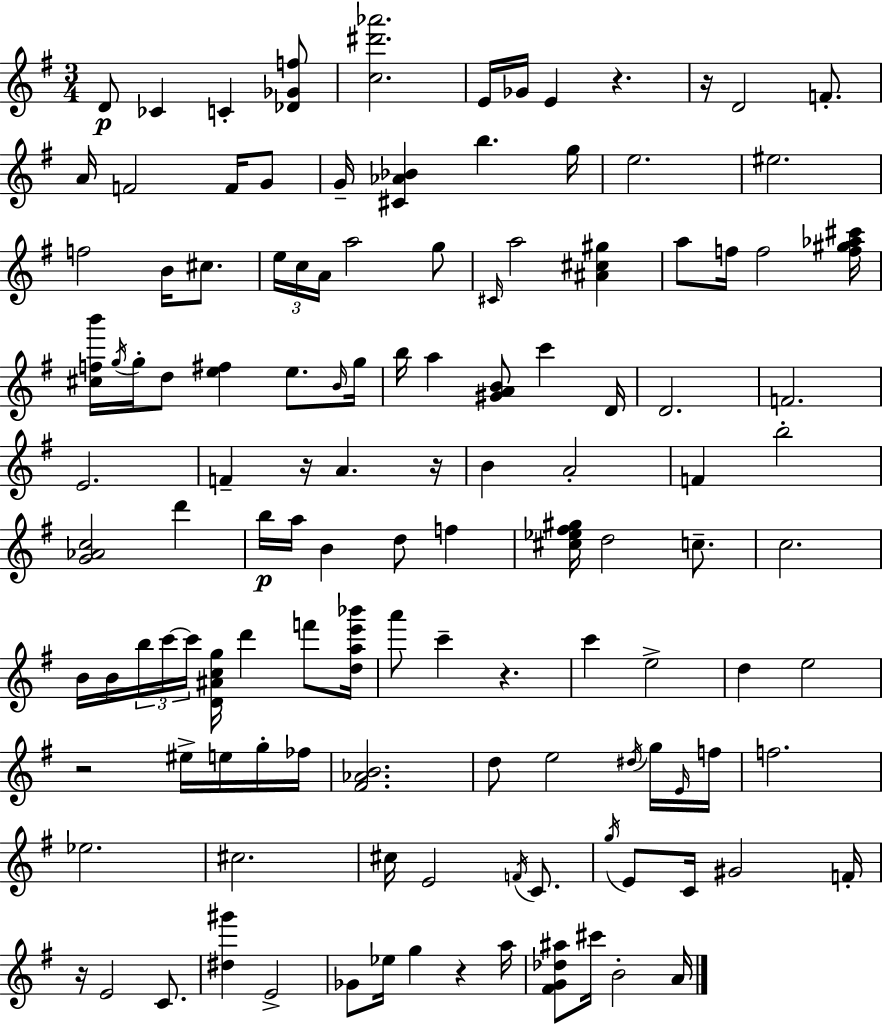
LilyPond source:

{
  \clef treble
  \numericTimeSignature
  \time 3/4
  \key e \minor
  d'8\p ces'4 c'4-. <des' ges' f''>8 | <c'' dis''' aes'''>2. | e'16 ges'16 e'4 r4. | r16 d'2 f'8.-. | \break a'16 f'2 f'16 g'8 | g'16-- <cis' aes' bes'>4 b''4. g''16 | e''2. | eis''2. | \break f''2 b'16 cis''8. | \tuplet 3/2 { e''16 c''16 a'16 } a''2 g''8 | \grace { cis'16 } a''2 <ais' cis'' gis''>4 | a''8 f''16 f''2 <f'' gis'' aes'' cis'''>16 | \break <cis'' f'' b'''>16 \acciaccatura { g''16 } g''16-. d''8 <e'' fis''>4 e''8. \grace { b'16 } g''16 | b''16 a''4 <gis' a' b'>8 c'''4 d'16 | d'2. | f'2. | \break e'2. | f'4-- r16 a'4. r16 | b'4 a'2-. | f'4 b''2-. | \break <g' aes' c''>2 d'''4 | b''16\p a''16 b'4 d''8 f''4 | <cis'' ees'' fis'' gis''>16 d''2 c''8.-- | c''2. | \break b'16 b'16 \tuplet 3/2 { b''16 c'''16~ c'''16 } <d' ais' c'' g''>16 d'''4 f'''8 <d'' a'' e''' bes'''>16 | a'''8 c'''4-- r4. | c'''4 e''2-> | d''4 e''2 | \break r2 eis''16-> e''16 g''16-. fes''16 | <fis' aes' b'>2. | d''8 e''2 \acciaccatura { dis''16 } g''16 \grace { e'16 } f''16 | f''2. | \break ees''2. | cis''2. | cis''16 e'2 \acciaccatura { f'16 } c'8. | \acciaccatura { g''16 } e'8 c'16 gis'2 f'16-. | \break r16 e'2 c'8. | <dis'' gis'''>4 e'2-> | ges'8 ees''16 g''4 r4 a''16 | <fis' g' des'' ais''>8 cis'''16 b'2-. a'16 | \break \bar "|."
}